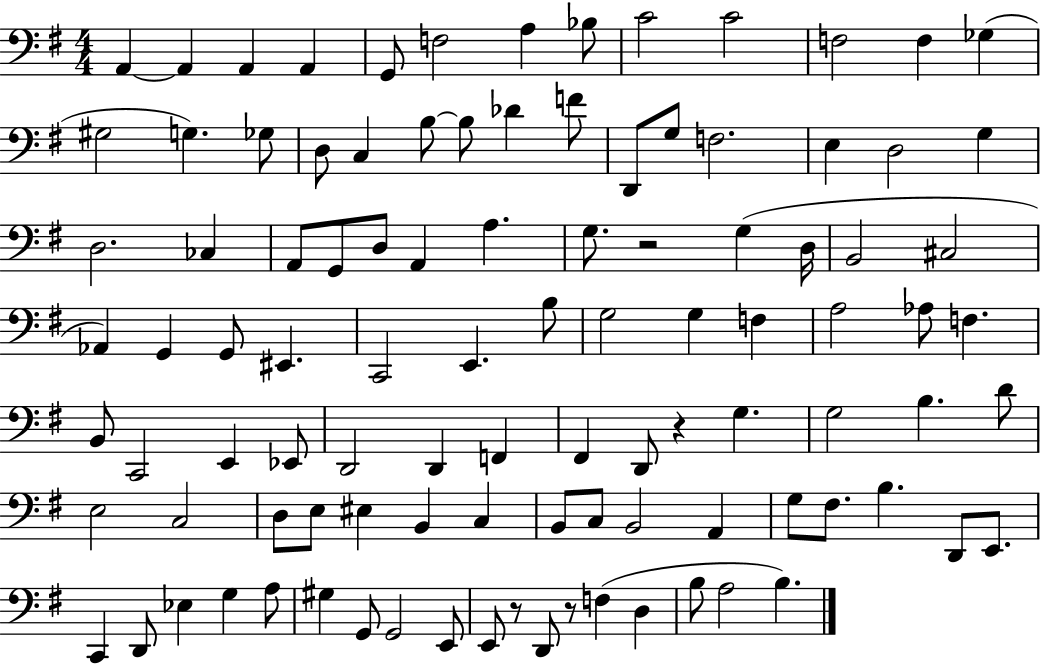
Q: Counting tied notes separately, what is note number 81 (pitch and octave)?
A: D2